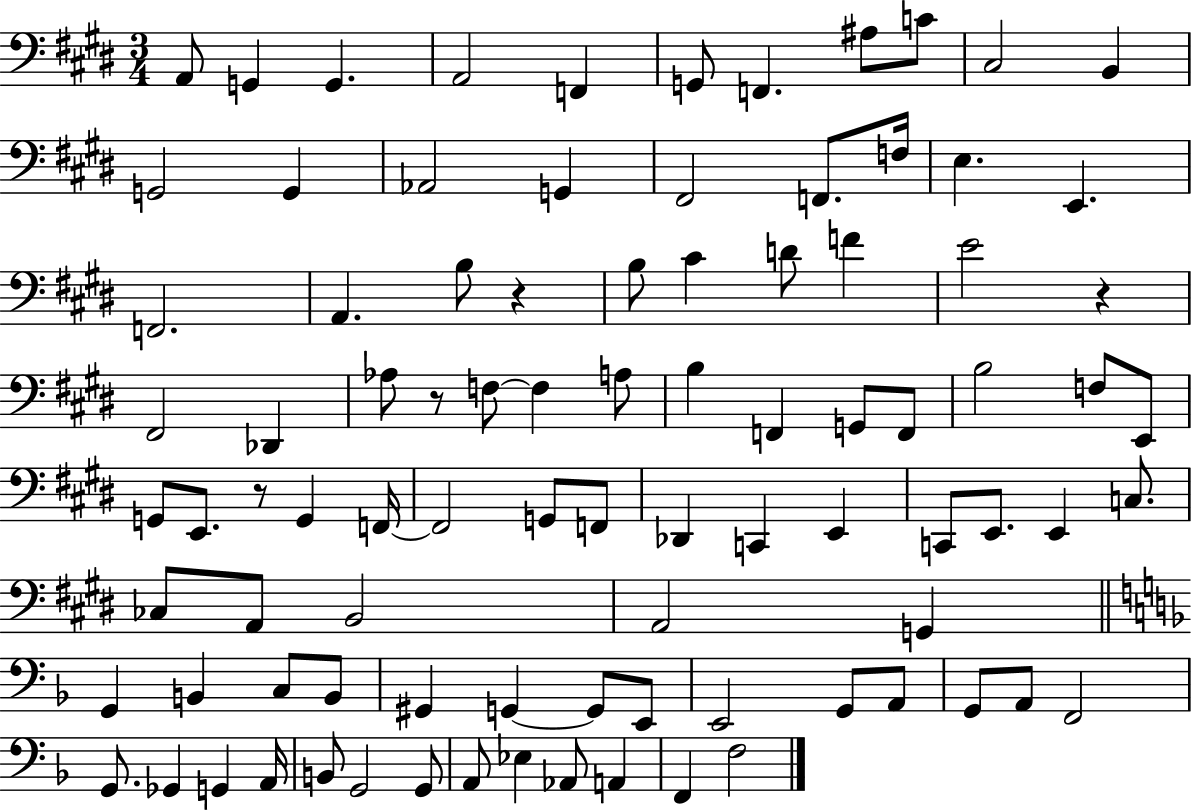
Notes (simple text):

A2/e G2/q G2/q. A2/h F2/q G2/e F2/q. A#3/e C4/e C#3/h B2/q G2/h G2/q Ab2/h G2/q F#2/h F2/e. F3/s E3/q. E2/q. F2/h. A2/q. B3/e R/q B3/e C#4/q D4/e F4/q E4/h R/q F#2/h Db2/q Ab3/e R/e F3/e F3/q A3/e B3/q F2/q G2/e F2/e B3/h F3/e E2/e G2/e E2/e. R/e G2/q F2/s F2/h G2/e F2/e Db2/q C2/q E2/q C2/e E2/e. E2/q C3/e. Cb3/e A2/e B2/h A2/h G2/q G2/q B2/q C3/e B2/e G#2/q G2/q G2/e E2/e E2/h G2/e A2/e G2/e A2/e F2/h G2/e. Gb2/q G2/q A2/s B2/e G2/h G2/e A2/e Eb3/q Ab2/e A2/q F2/q F3/h